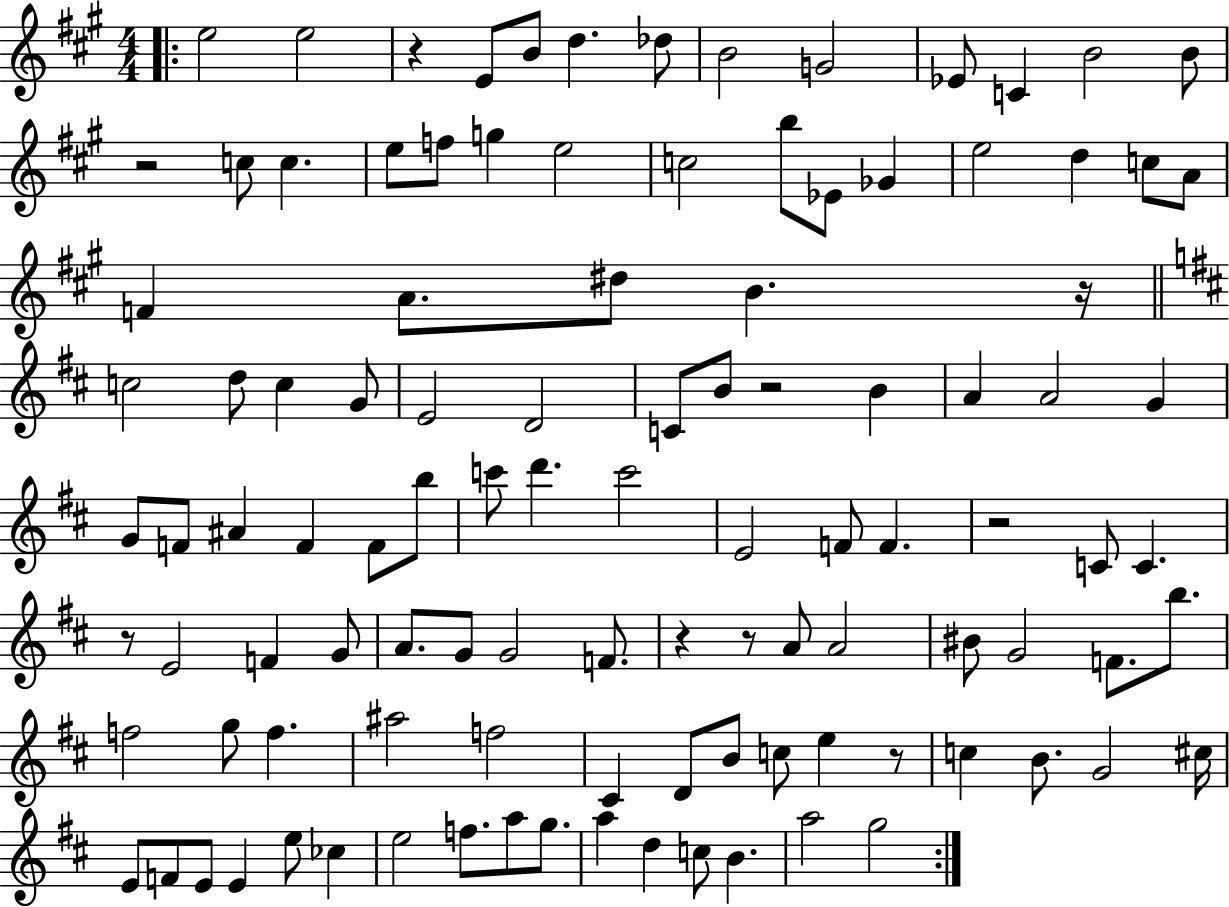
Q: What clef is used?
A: treble